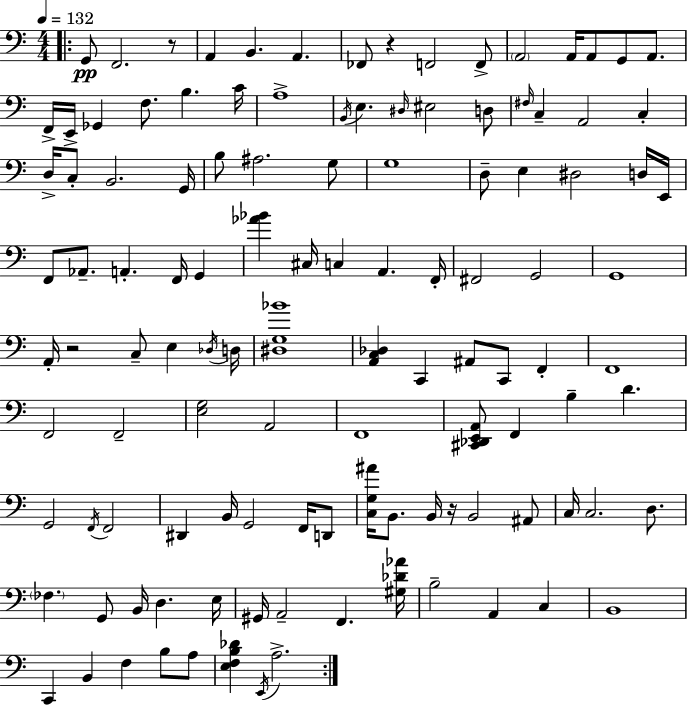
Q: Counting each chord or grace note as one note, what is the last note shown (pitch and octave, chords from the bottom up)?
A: A3